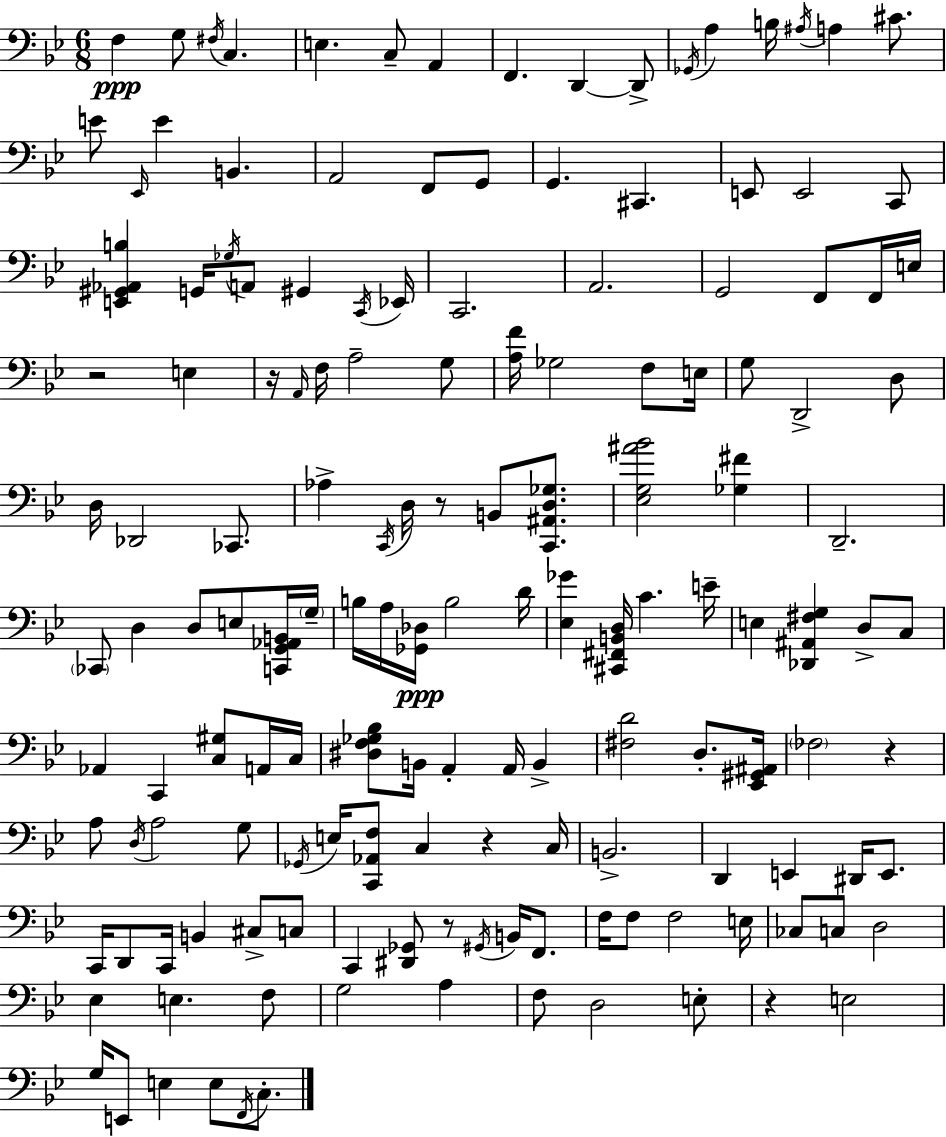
{
  \clef bass
  \numericTimeSignature
  \time 6/8
  \key bes \major
  f4\ppp g8 \acciaccatura { fis16 } c4. | e4. c8-- a,4 | f,4. d,4~ d,8-> | \acciaccatura { ges,16 } a4 b16 \acciaccatura { ais16 } a4 cis'8. | \break e'8 \grace { ees,16 } e'4 b,4. | a,2 f,8 g,8 | g,4. cis,4. | e,8 e,2 c,8 | \break <e, gis, aes, b>4 g,16 \acciaccatura { ges16 } a,8 gis,4 \acciaccatura { c,16 } ees,16 | c,2. | a,2. | g,2 f,8 f,16 e16 | \break r2 e4 | r16 \grace { a,16 } f16 a2-- g8 | <a f'>16 ges2 f8 e16 | g8 d,2-> d8 | \break d16 des,2 ces,8. | aes4-> \acciaccatura { c,16 } d16 r8 b,8 <c, ais, d ges>8. | <ees g ais' bes'>2 <ges fis'>4 | d,2.-- | \break \parenthesize ces,8 d4 d8 e8 <c, g, aes, b,>16 \parenthesize g16-- | b16 a16 <ges, des>16\ppp b2 d'16 | <ees ges'>4 <cis, fis, b, d>16 c'4. e'16-- | e4 <des, ais, fis g>4 d8-> c8 | \break aes,4 c,4 <c gis>8 a,16 c16 | <dis f ges bes>8 b,16 a,4-. a,16 b,4-> | <fis d'>2 d8.-. <ees, gis, ais,>16 | \parenthesize fes2 r4 | \break a8 \acciaccatura { d16 } a2 g8 | \acciaccatura { ges,16 } e16 <c, aes, f>8 c4 r4 c16 | b,2.-> | d,4 e,4 dis,16 e,8. | \break c,16 d,8 c,16 b,4 cis8-> c8 | c,4 <dis, ges,>8 r8 \acciaccatura { gis,16 } b,16 f,8. | f16 f8 f2 e16 | ces8 c8 d2 | \break ees4 e4. f8 | g2 a4 | f8 d2 e8-. | r4 e2 | \break g16 e,8 e4 e8 \acciaccatura { f,16 } c8.-. | \bar "|."
}